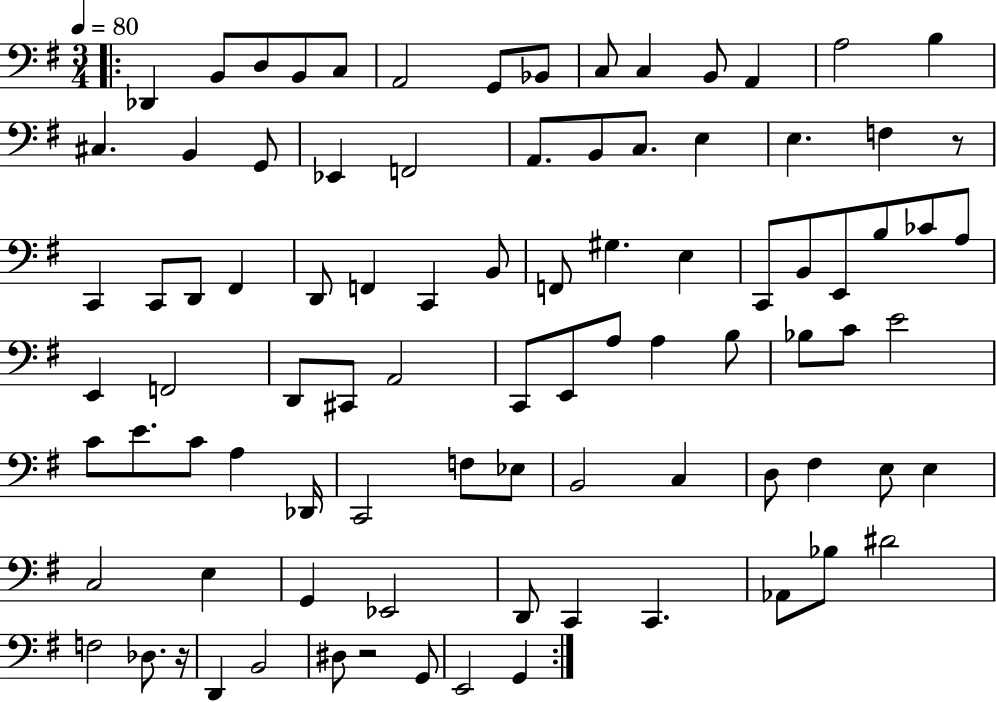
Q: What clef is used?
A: bass